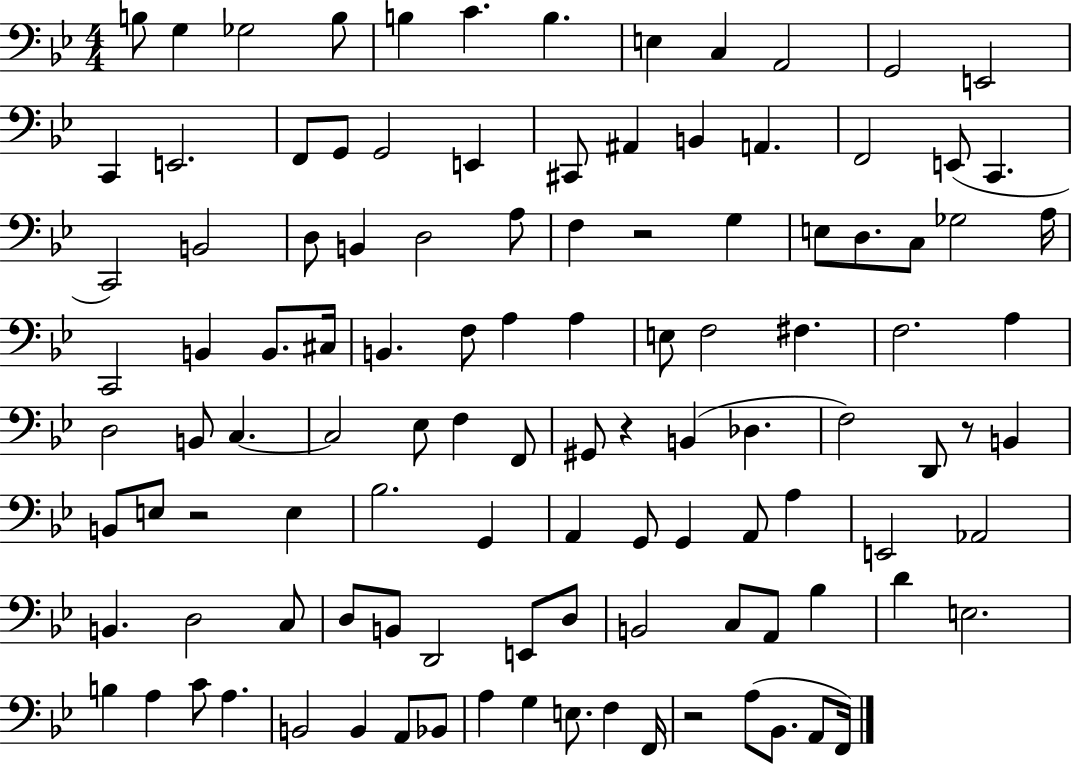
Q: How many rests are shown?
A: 5